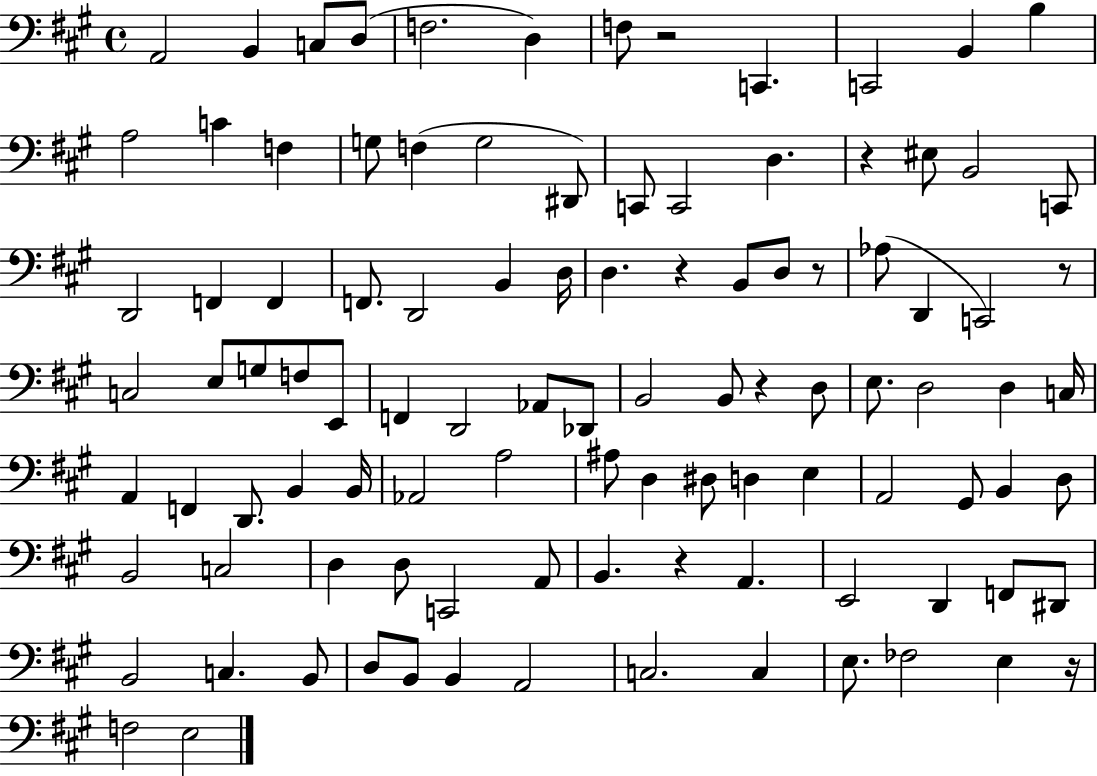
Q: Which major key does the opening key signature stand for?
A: A major